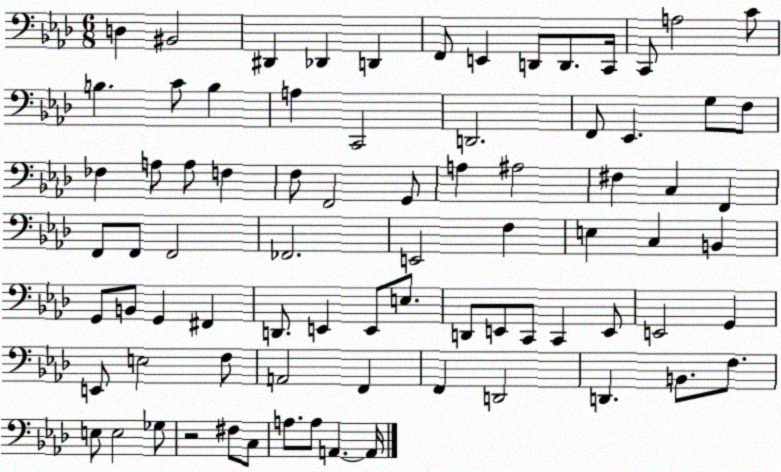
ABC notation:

X:1
T:
M:6/8
L:1/8
K:Ab clef=bass
=D,2 ^B,,4 | ^D,,2 _D,,2 =D,,2 | F,, =E,,2 =D,, =D,,3/2 C,,/2 | C,, =A,4 C |
=B,3 C =B,2 | =A,2 C,,4 | =D,,6 | F,, E,,3 G, F, |
_F,2 =A, =A, =F,2 | F, F,,4 G,, | =A,2 ^A,4 | ^F,2 C,2 =F,,2 |
F,, F,, F,,4 | _F,,6 | =E,,4 F,2 | =E,2 C,2 =B,,2 |
G,, =B,, G,,2 ^F,,2 | =D,,3/2 =E,,2 =E,, =E,3/2 | =D,, =E,, C,, C,,2 =E,, | =E,,4 G,,2 |
=E,, =E,4 F, | =A,,4 F,,2 | F,,2 =D,,4 | =D,,3 =B,,3/2 F,3/2 |
=E, =E,4 _G, | z4 ^F, C, | =A,3/2 =A, =A,,3- =A,,/2 |]